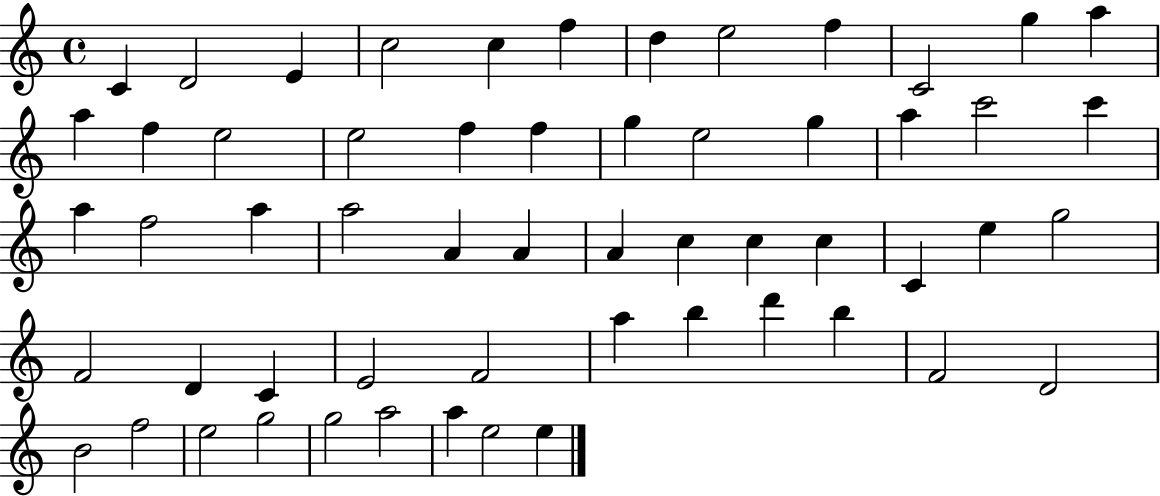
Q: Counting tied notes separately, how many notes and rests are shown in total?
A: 57